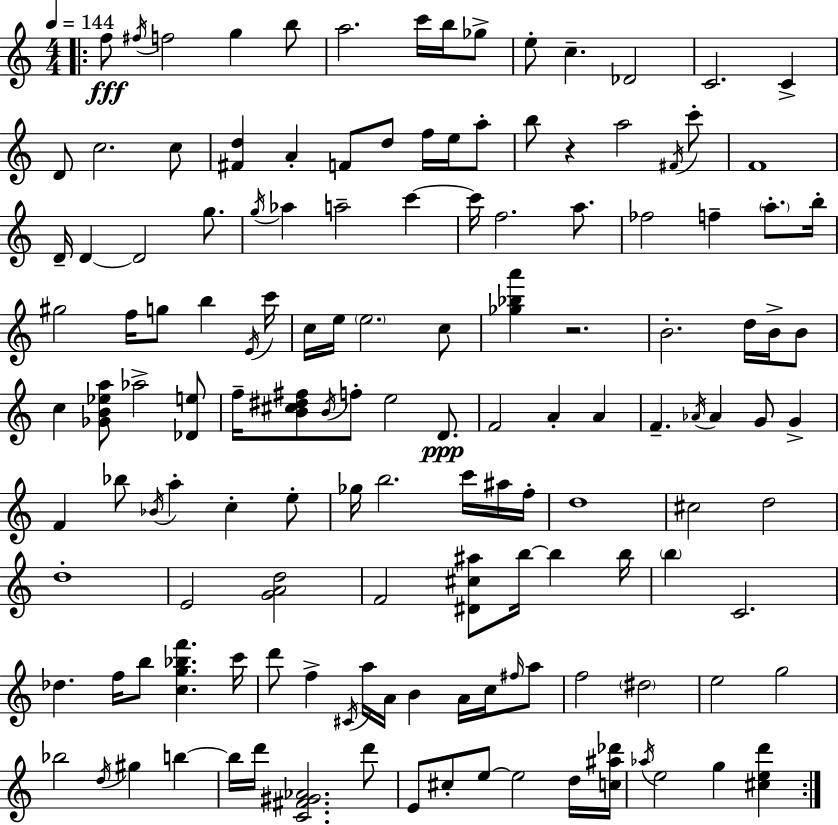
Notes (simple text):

F5/e {F#5/s} F5/h G5/q B5/e A5/h. C6/s B5/s Gb5/e E5/e C5/q. Db4/h C4/h. C4/q D4/e C5/h. C5/e [F#4,D5]/q A4/q F4/e D5/e F5/s E5/s A5/e B5/e R/q A5/h {F#4/s} C6/e F4/w D4/s D4/q D4/h G5/e. {G5/s} Ab5/q A5/h C6/q C6/s F5/h. A5/e. Fb5/h F5/q A5/e. B5/s G#5/h F5/s G5/e B5/q {E4/s} C6/s C5/s E5/s E5/h. C5/e [Gb5,Bb5,A6]/q R/h. B4/h. D5/s B4/s B4/e C5/q [Gb4,B4,Eb5,A5]/e Ab5/h [Db4,E5]/e F5/s [B4,C#5,D#5,F#5]/e {B4/s} F5/e E5/h D4/e. F4/h A4/q A4/q F4/q. {Ab4/s} Ab4/q G4/e G4/q F4/q Bb5/e {Bb4/s} A5/q C5/q E5/e Gb5/s B5/h. C6/s A#5/s F5/s D5/w C#5/h D5/h D5/w E4/h [G4,A4,D5]/h F4/h [D#4,C#5,A#5]/e B5/s B5/q B5/s B5/q C4/h. Db5/q. F5/s B5/e [C5,G5,Bb5,F6]/q. C6/s D6/e F5/q {C#4/s} A5/s A4/s B4/q A4/s C5/s {F#5/s} A5/e F5/h D#5/h E5/h G5/h Bb5/h {D5/s} G#5/q B5/q B5/s D6/s [C4,F#4,G#4,Ab4]/h. D6/e E4/e C#5/e E5/e E5/h D5/s [C5,A#5,Db6]/s {Ab5/s} E5/h G5/q [C#5,E5,D6]/q